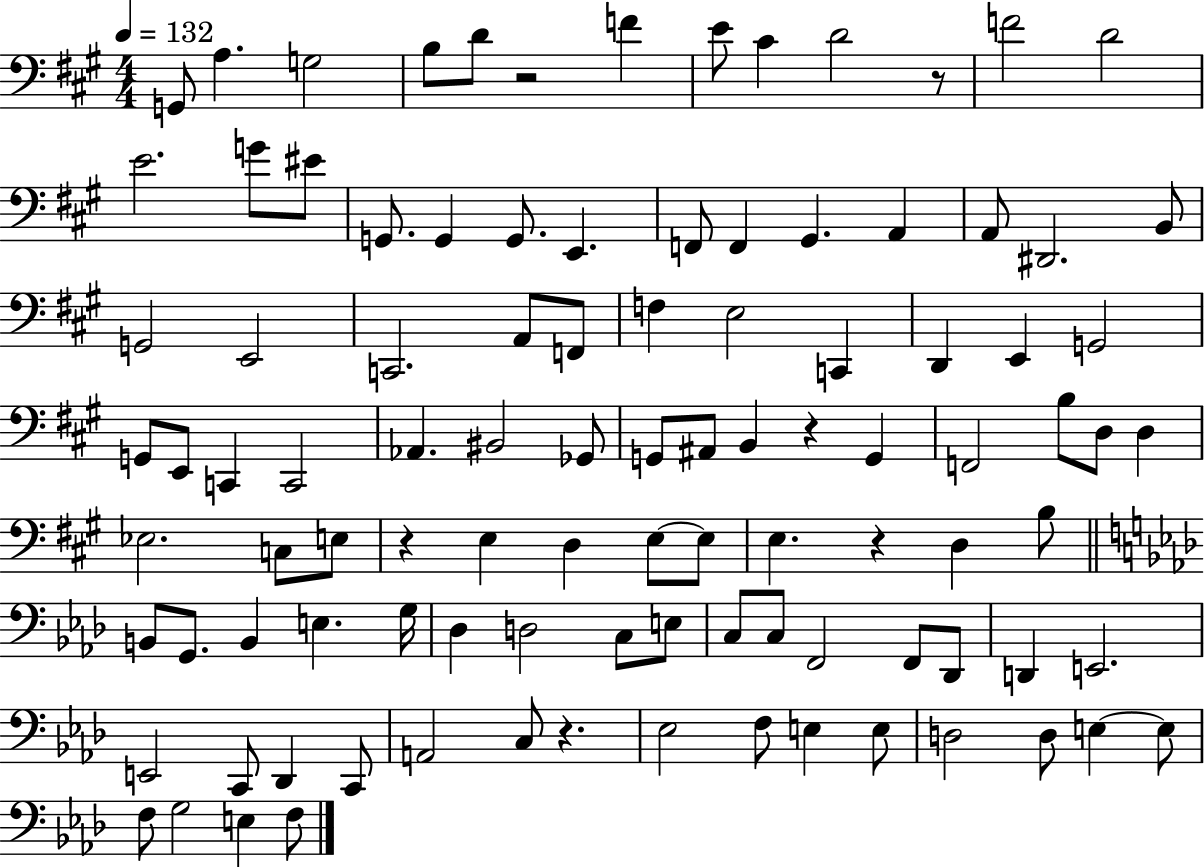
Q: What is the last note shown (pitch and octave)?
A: F3